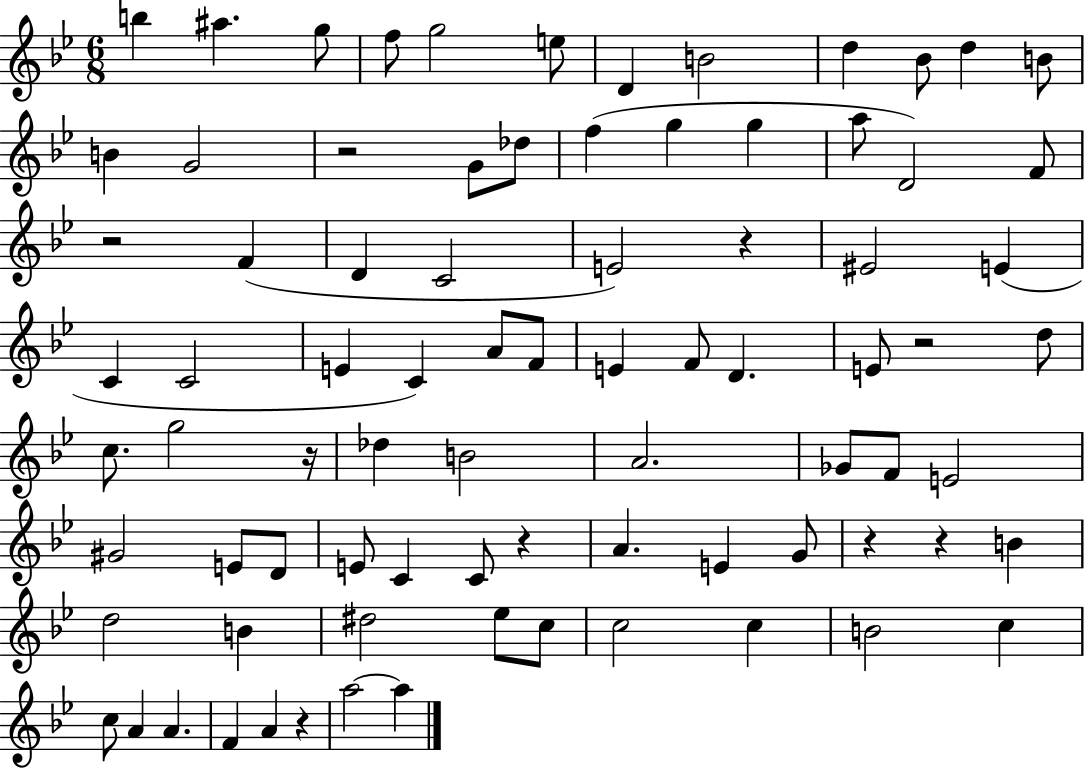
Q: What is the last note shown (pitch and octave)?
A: A5